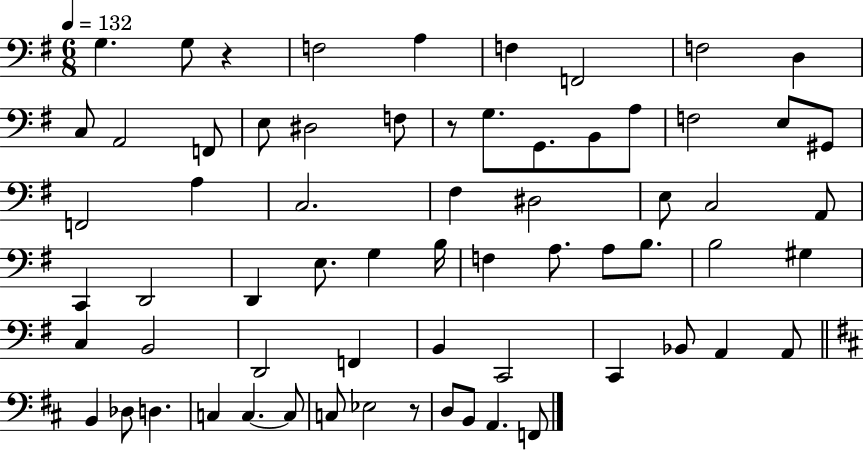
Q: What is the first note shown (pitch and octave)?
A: G3